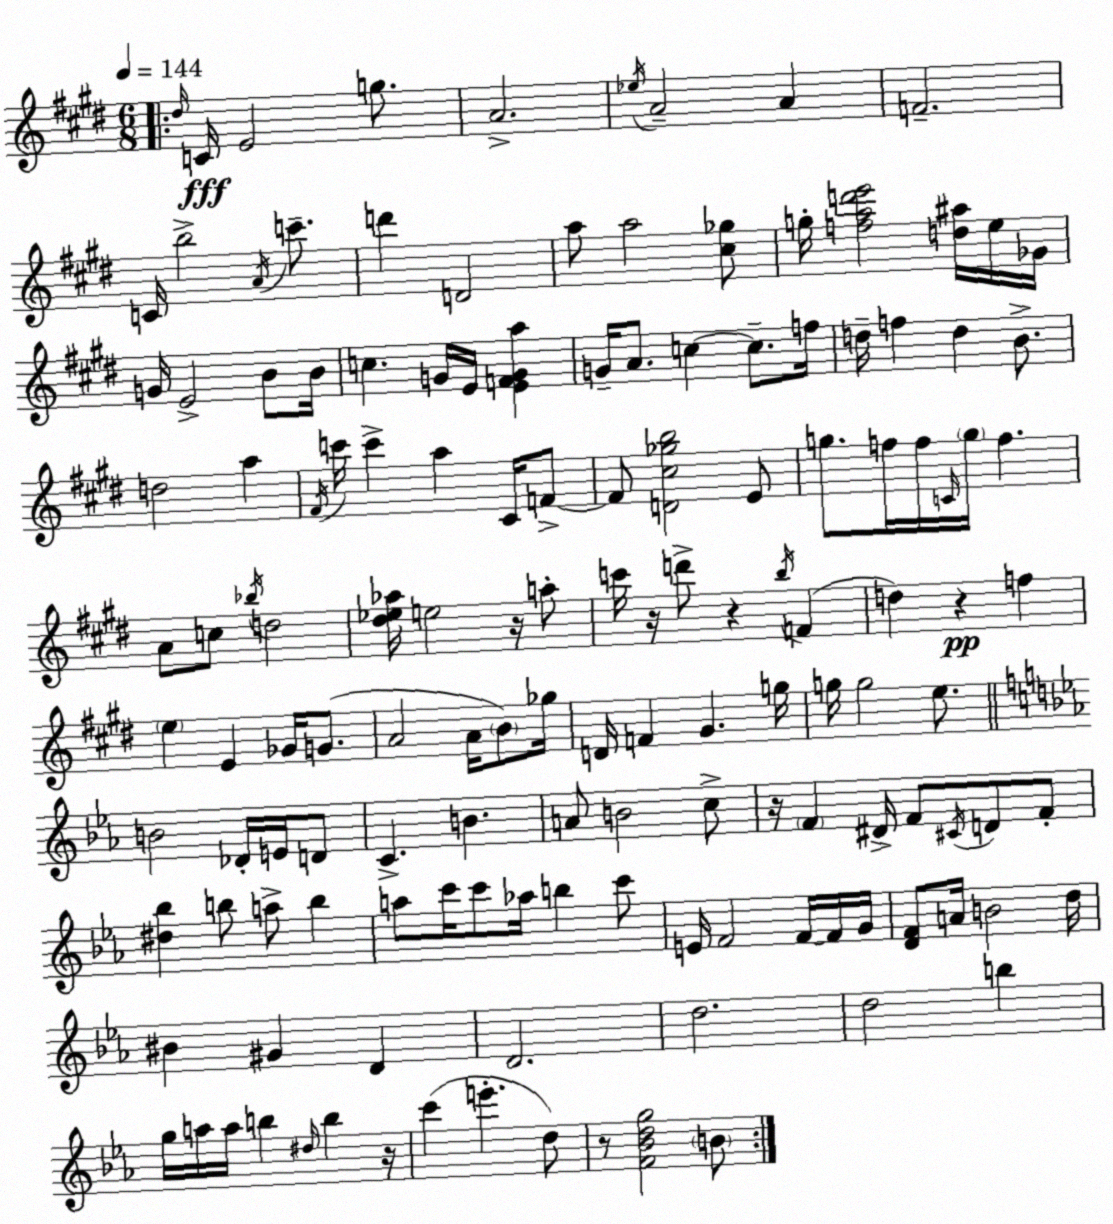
X:1
T:
M:6/8
L:1/8
Q:1/4=144
K:E
|: {d/2} !fff!=C/2 E4 =g3/2 | !accent!A6 | {/_e/2} !tenuto!A4 A2 | !tenuto!=F6 |
=C/2 !accent!b4 {/A/2} !tenuto!=c'3/2 | =d'2 =D4 | a a4 [c_g] | .=g/2 [=fa=d'e']4 [=d^a]/2 e/2 _G/2 |
=G/2 !accent!E4 B B/2 | =c3 =G/2 E/2 [E=F=Ga]2 | !tenuto!=G/2 A3/2 =c2- !tenuto!=c3/2 =f/2 | !tenuto!=d/2 =f2 =d2 !accent!B3/2 |
=d4 a2 | {/F/2} =c'/2 !accent!=c'2 a2 ^C/2 !accent!=F- | =F [=Dc_gb]4 E | =g3/2 =f/2 =f/2 {=C/2} =g/2 =f3 |
A =c {/_b/2} =d4 | [d_e_a]/2 =e4 z/2 .=a | =c'/2 z/2 !accent!=d' z2 {/b/2} (=F2 | =d2) !pp!z2 =f2 |
e2 E2 _G/2 (=G3/2 | A4 A/2 B) _g/2 | =D/2 =F2 G3 =g/2 | =g/2 =g4 e3/2 ||
K:Cm
=B4 ._D/2 =E/2 =D | !accent!C3 =B3 | =A =B4 !accent!c | z/2 F2 !accent!^D/2 F {/^C/2} =D .F |
[^db]2 =b !accent!=a =b2 | =a c'/2 c' _a/2 =b2 c' | =E/2 F4 F/2- F/2 G/2 | [DF] =A/2 =B4 d/2 |
^B2 ^G2 D2 | D6 | d6 | d4 =b2 |
g/2 =a/2 =a/2 =b2 {^d/2} =b2 z/2 | (c'2 .=e'3 d) | z [FBdg]4 =B :|